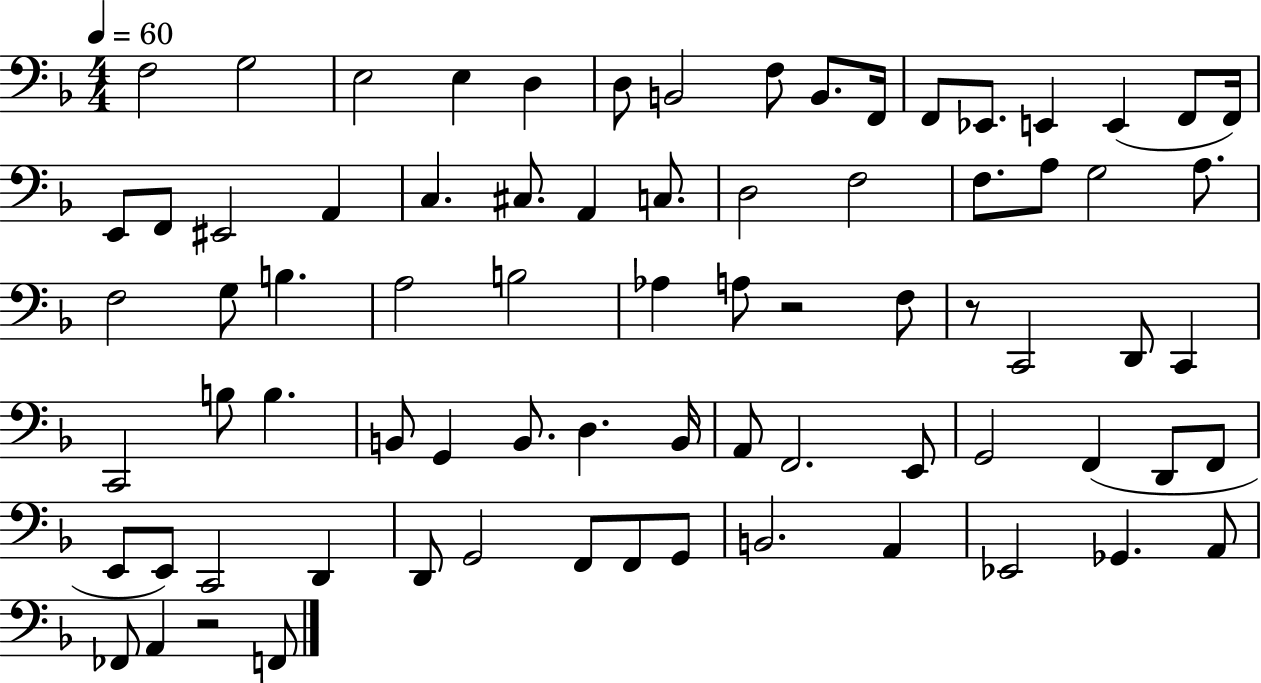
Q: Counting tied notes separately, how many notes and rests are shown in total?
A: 76